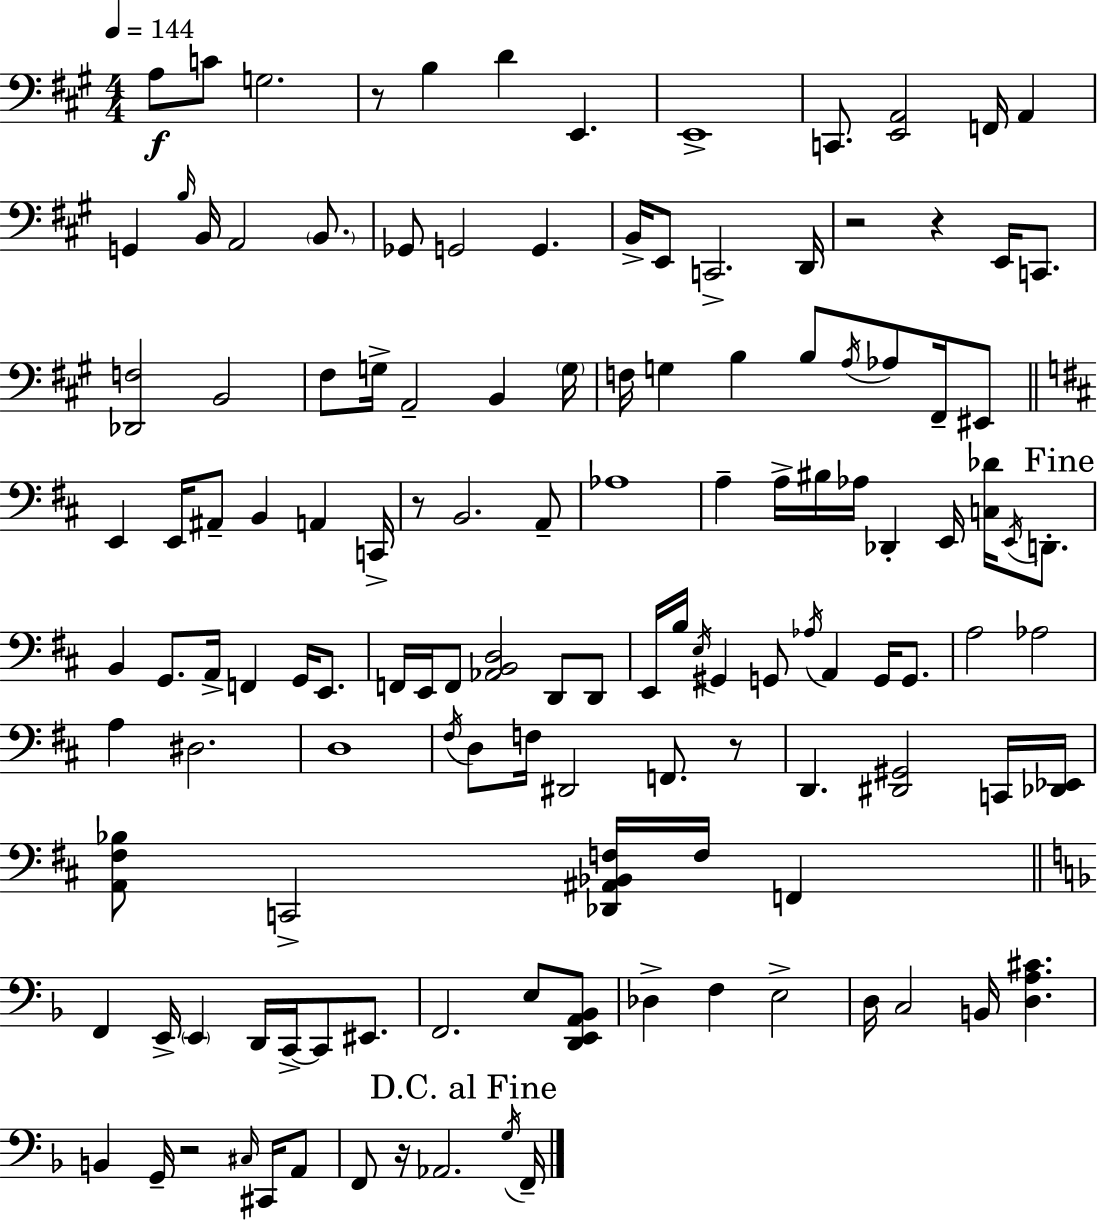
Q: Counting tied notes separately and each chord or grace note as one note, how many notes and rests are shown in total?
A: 131